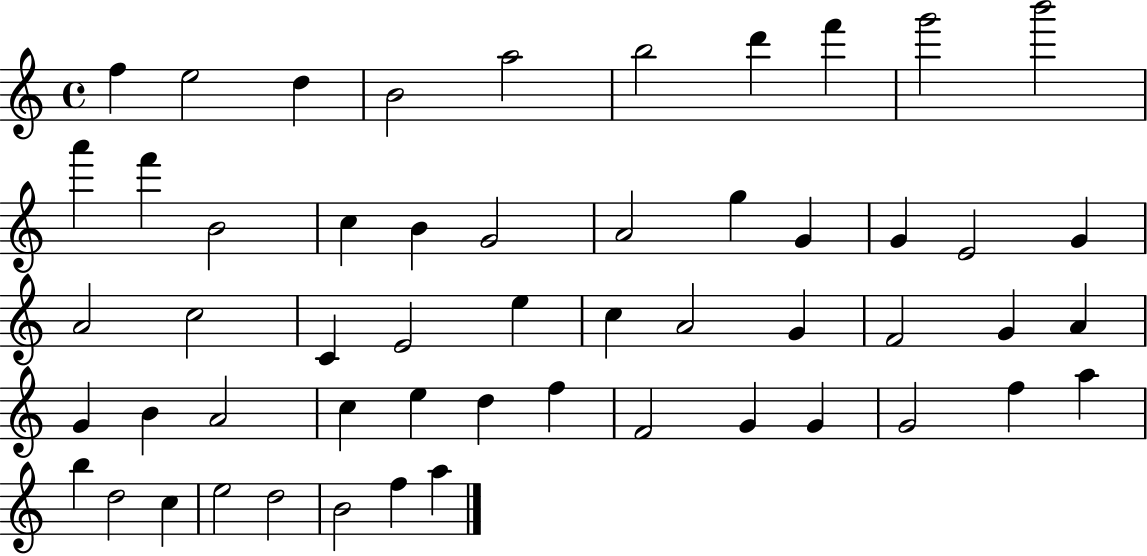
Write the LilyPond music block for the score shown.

{
  \clef treble
  \time 4/4
  \defaultTimeSignature
  \key c \major
  f''4 e''2 d''4 | b'2 a''2 | b''2 d'''4 f'''4 | g'''2 b'''2 | \break a'''4 f'''4 b'2 | c''4 b'4 g'2 | a'2 g''4 g'4 | g'4 e'2 g'4 | \break a'2 c''2 | c'4 e'2 e''4 | c''4 a'2 g'4 | f'2 g'4 a'4 | \break g'4 b'4 a'2 | c''4 e''4 d''4 f''4 | f'2 g'4 g'4 | g'2 f''4 a''4 | \break b''4 d''2 c''4 | e''2 d''2 | b'2 f''4 a''4 | \bar "|."
}